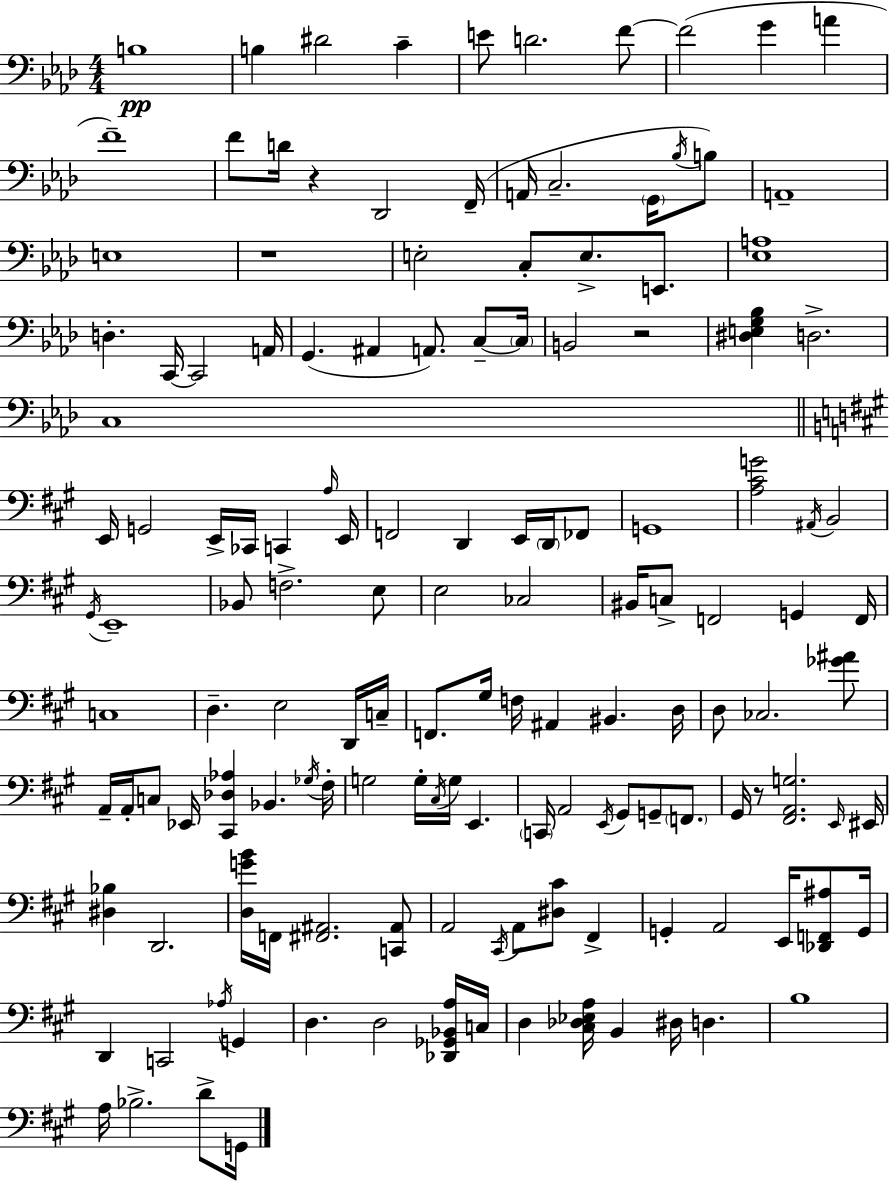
X:1
T:
M:4/4
L:1/8
K:Fm clef=bass
!pp!=B,8 | =B,2 ^D4 !tenuto!C2 | =E =D6 F- | (F4 G2 =A2 |
!tenuto!F8) | F =D/2 z2 _D,,4 (!tenuto!F,,/2 | =A,,/2 !tenuto!C,6 G,,/2 {/B,/2} =B,) | !tenuto!=A,,8 |
=E,8 | z8 | .=E,4 .C, !accent!=E,3/2 =E,,3/2 | [E,=A,]8 |
.=D,3 C,,/2- C,,4 =A,,/2 | (G,,3 ^A,,2 =A,,3/2) !tenuto!C,- C,/2 | =B,,4 z4 | [^D,=E,G,B,]2 !accent!=D,6 |
C,8 ||
K:A clef=bass
E,,/2 =G,,4 !accent!E,,/2 _C,,/2 =C,,2 {A,/2} E,,/2 | =F,,4 D,,2 E,,/2 D,,/2 _F,, | =G,,8 | [A,C=G]4 {/^A,,/2} B,,4 |
{/G,,/2} !tenuto!E,,8 | _B,, !accent!=F,6 E, | E,4 _C,4 | ^B,,/2 !accent!=C, =F,,4 =G,,2 =F,,/2 |
=C,8 | !tenuto!D,3 E,4 D,,/2 !tenuto!=C,/2 | =F,,3/2 G,/2 =F,/2 ^A,,2 ^B,,3 D,/2 | D, _C,6 [_G^A] |
!tenuto!A,,/2 .A,,/2 =C, _E,,/2 [^C,,_D,_A,]2 _B,,3 {/_G,/2} .F,/2 | =G,4 .=G,/2 {/C,/2} =G,/2 E,,3 | =C,,/2 A,,4 {/E,,/2} G,, !tenuto!=G,, =F,,3/2 | G,,/2 z [F,,A,,=G,]6 {E,,/2} ^E,,/2 |
[^D,_B,]2 =D,,6 | [D,=GB]/2 =F,,/2 [^F,,^A,,]6 [=C,,^A,,] | A,,4 {/C,,/2} A,, [^D,C] !accent!F,,2 | .=G,,2 A,,4 E,,/2 [_D,,=F,,^A,] =G,,/2 |
D,,2 =C,,4 {/_A,/2} =G,,2 | D,3 D,4 [_D,,_G,,_B,,A,]/2 =C,/2 | D,2 [C,_D,_E,A,]/2 B,,2 ^D,/2 =D,3 | B,8 |
A,/2 !accent!_B,6 !accent!D =G,,/2 |]